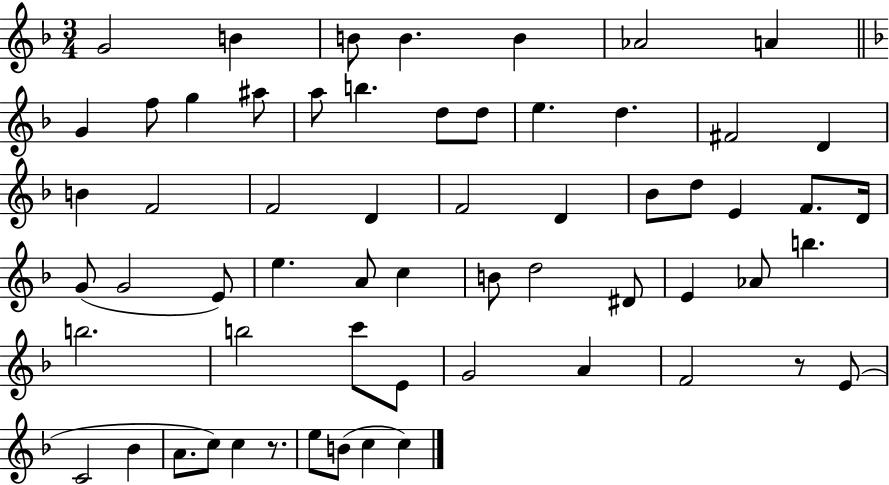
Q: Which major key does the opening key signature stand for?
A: F major